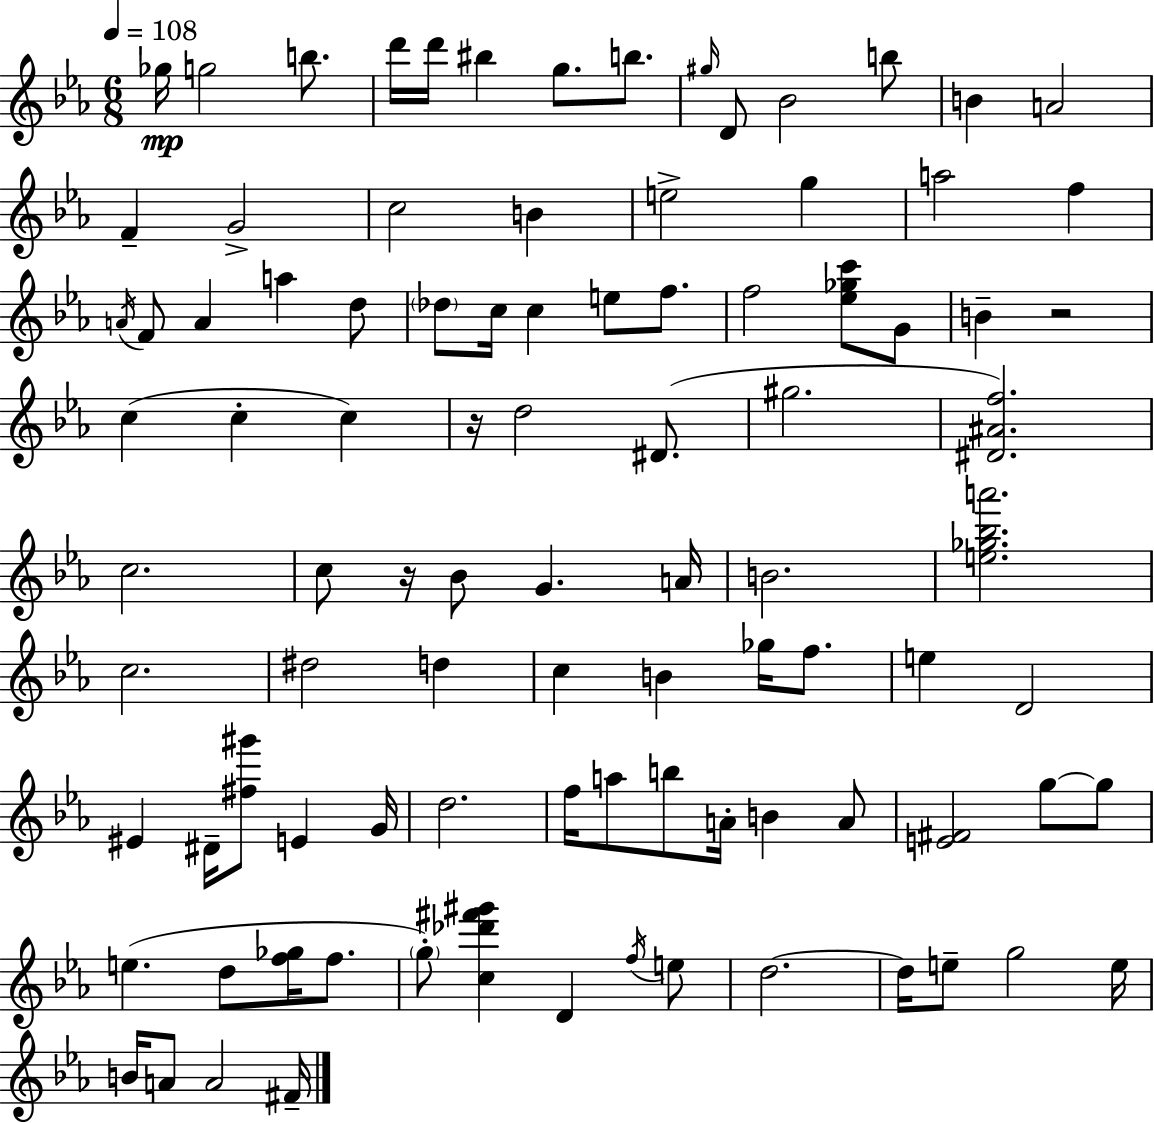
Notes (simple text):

Gb5/s G5/h B5/e. D6/s D6/s B#5/q G5/e. B5/e. {G#5/s} D4/e Bb4/h B5/e B4/q A4/h F4/q G4/h C5/h B4/q E5/h G5/q A5/h F5/q {A4/s} F4/e A4/q A5/q D5/e Db5/e C5/s C5/q E5/e F5/e. F5/h [Eb5,Gb5,C6]/e G4/e B4/q R/h C5/q C5/q C5/q R/s D5/h D#4/e. G#5/h. [D#4,A#4,F5]/h. C5/h. C5/e R/s Bb4/e G4/q. A4/s B4/h. [E5,Gb5,Bb5,A6]/h. C5/h. D#5/h D5/q C5/q B4/q Gb5/s F5/e. E5/q D4/h E#4/q D#4/s [F#5,G#6]/e E4/q G4/s D5/h. F5/s A5/e B5/e A4/s B4/q A4/e [E4,F#4]/h G5/e G5/e E5/q. D5/e [F5,Gb5]/s F5/e. G5/e [C5,Db6,F#6,G#6]/q D4/q {F5/s} E5/e D5/h. D5/s E5/e G5/h E5/s B4/s A4/e A4/h F#4/s